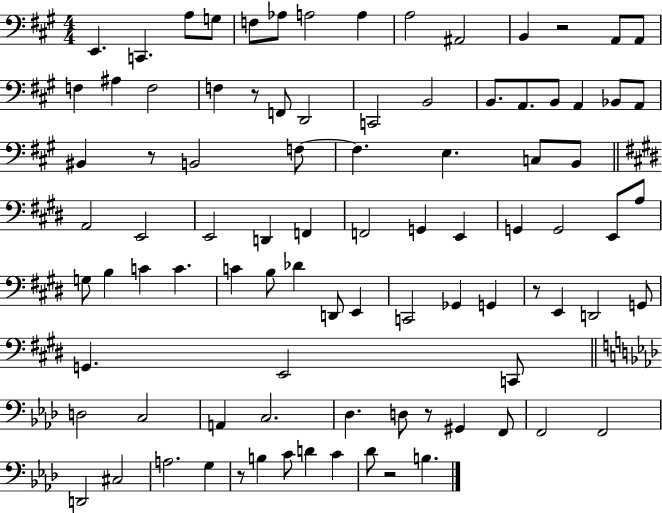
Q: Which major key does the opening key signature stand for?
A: A major